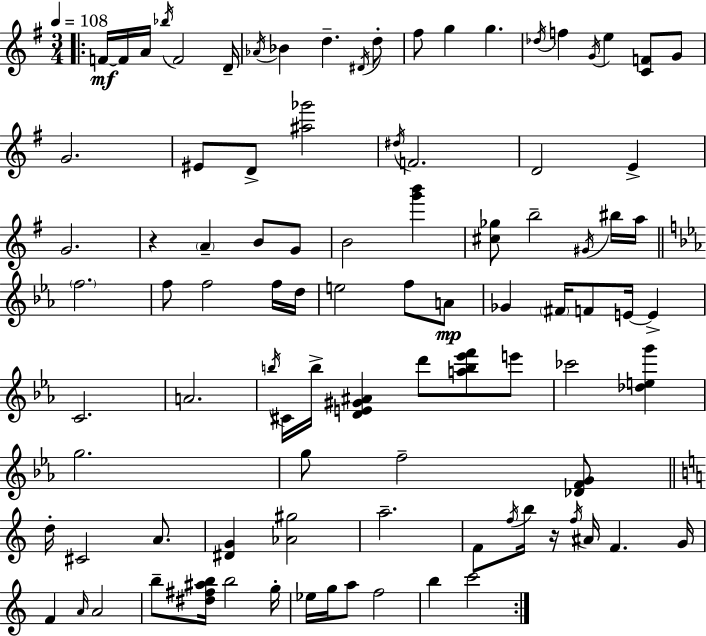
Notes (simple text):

F4/s F4/s A4/s {Bb5/s} F4/h D4/s {Ab4/s} Bb4/q D5/q. {D#4/s} D5/e F#5/e G5/q G5/q. {Db5/s} F5/q {G4/s} E5/q [C4,F4]/e G4/e G4/h. E#4/e D4/e [A#5,Gb6]/h {D#5/s} F4/h. D4/h E4/q G4/h. R/q A4/q B4/e G4/e B4/h [G6,B6]/q [C#5,Gb5]/e B5/h {G#4/s} B#5/s A5/s F5/h. F5/e F5/h F5/s D5/s E5/h F5/e A4/e Gb4/q F#4/s F4/e E4/s E4/q C4/h. A4/h. {B5/s} C#4/s B5/s [D4,E4,G#4,A#4]/q D6/e [A5,B5,Eb6,F6]/e E6/e Cb6/h [Db5,E5,G6]/q G5/h. G5/e F5/h [Db4,F4,G4]/e D5/s C#4/h A4/e. [D#4,G4]/q [Ab4,G#5]/h A5/h. F4/e {F5/s} B5/s R/s {F5/s} A#4/s F4/q. G4/s F4/q {A4/s} A4/h B5/e [D#5,F#5,A#5,B5]/s B5/h G5/s Eb5/s G5/s A5/e F5/h B5/q C6/h